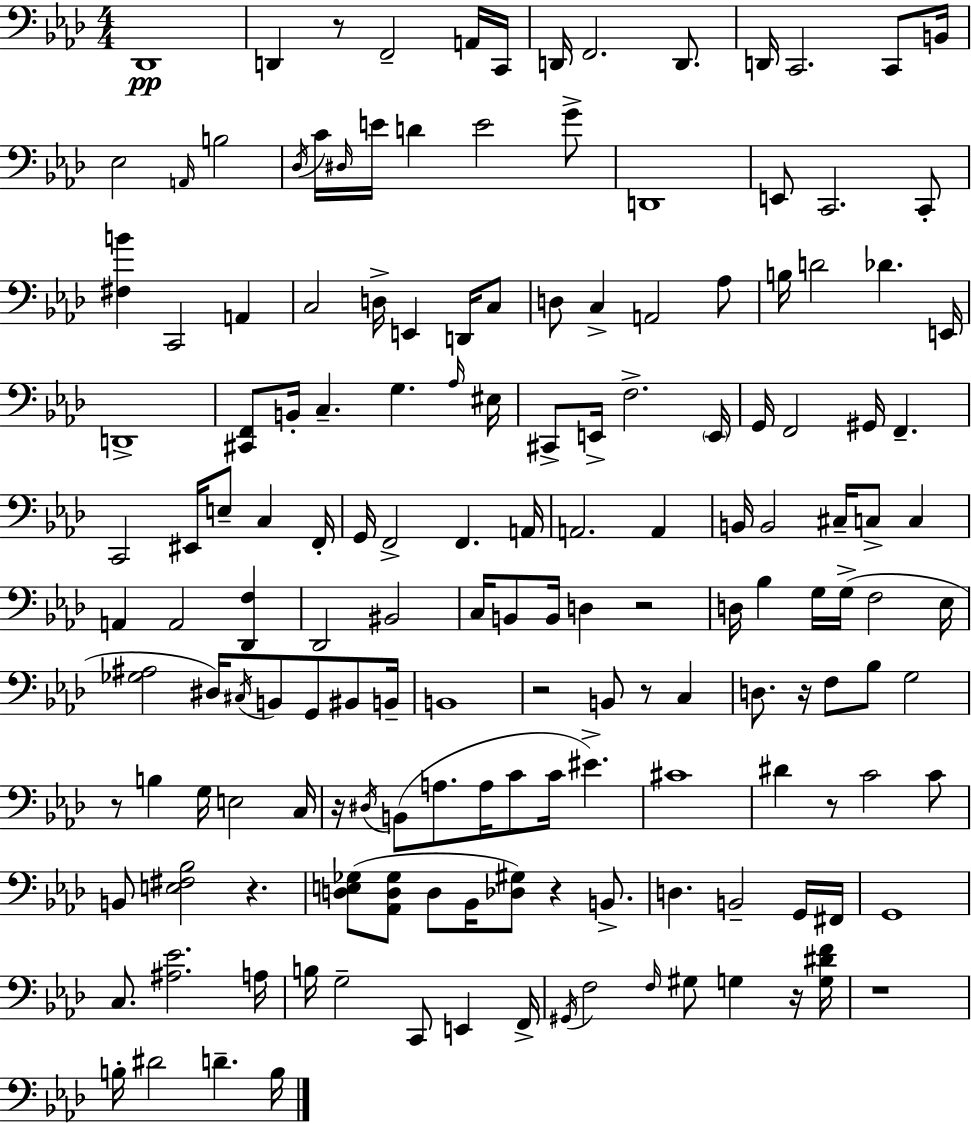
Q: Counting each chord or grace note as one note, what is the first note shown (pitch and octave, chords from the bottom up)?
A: Db2